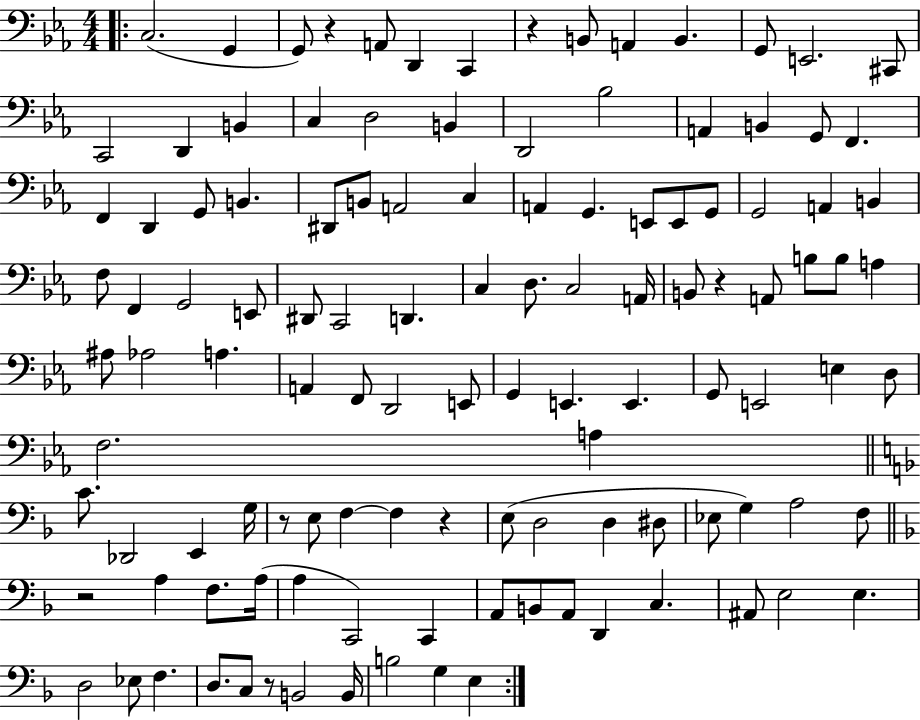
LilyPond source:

{
  \clef bass
  \numericTimeSignature
  \time 4/4
  \key ees \major
  \repeat volta 2 { \bar ".|:" c2.( g,4 | g,8) r4 a,8 d,4 c,4 | r4 b,8 a,4 b,4. | g,8 e,2. cis,8 | \break c,2 d,4 b,4 | c4 d2 b,4 | d,2 bes2 | a,4 b,4 g,8 f,4. | \break f,4 d,4 g,8 b,4. | dis,8 b,8 a,2 c4 | a,4 g,4. e,8 e,8 g,8 | g,2 a,4 b,4 | \break f8 f,4 g,2 e,8 | dis,8 c,2 d,4. | c4 d8. c2 a,16 | b,8 r4 a,8 b8 b8 a4 | \break ais8 aes2 a4. | a,4 f,8 d,2 e,8 | g,4 e,4. e,4. | g,8 e,2 e4 d8 | \break f2. a4 | \bar "||" \break \key f \major c'8. des,2 e,4 g16 | r8 e8 f4~ f4 r4 | e8( d2 d4 dis8 | ees8 g4) a2 f8 | \break \bar "||" \break \key f \major r2 a4 f8. a16( | a4 c,2) c,4 | a,8 b,8 a,8 d,4 c4. | ais,8 e2 e4. | \break d2 ees8 f4. | d8. c8 r8 b,2 b,16 | b2 g4 e4 | }
}